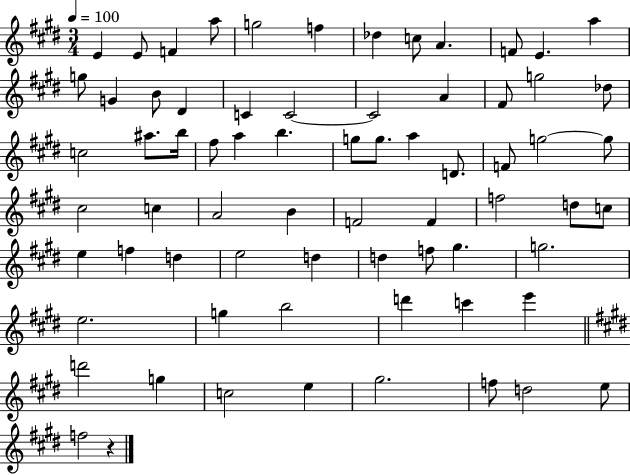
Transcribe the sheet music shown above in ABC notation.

X:1
T:
M:3/4
L:1/8
Q:1/4=100
K:E
E2 E =F2 a | =g4 =f2 | _d2 =c A3 | =F E3 a2 |
=g =G2 B D2 | =C2 =C4- | =C4 A2 | F =g4 _d |
=c4 ^a3/2 b/2 | f a2 b3 | =g =g3/2 a2 =D3/2 | =F =g4- =g |
c4 =c2 | A4 B2 | =F4 =F2 | =f4 =d =c |
e2 =f2 =d2 | e4 =d2 | =d2 =f g3 | =g6 |
e6 | =g2 b4 | =d'2 =c'2 e'2 ||
K:E
=d'4 =g2 | =c4 e2 | g6 | =f =d4 e |
=f4 z2 |]